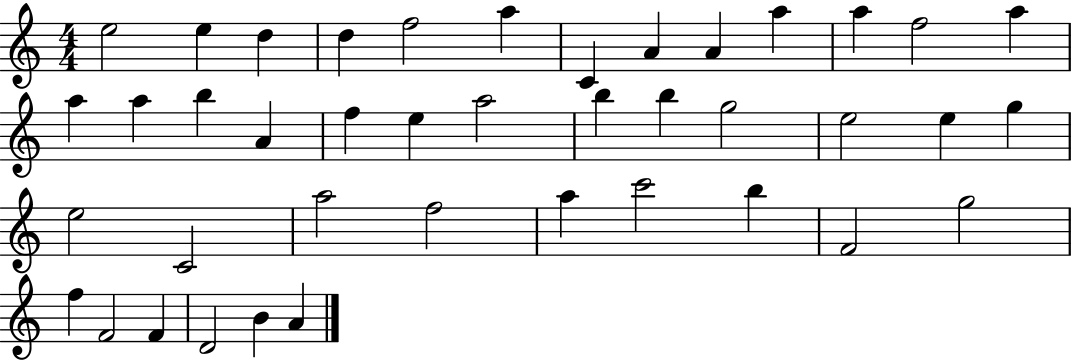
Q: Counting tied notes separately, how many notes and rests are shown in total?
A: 41